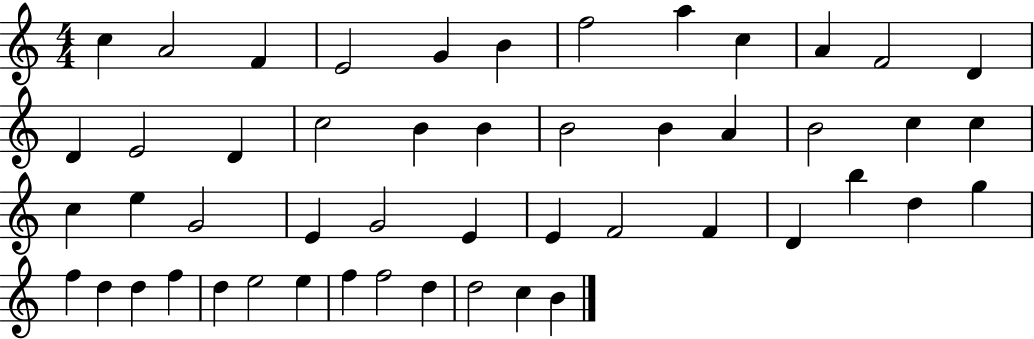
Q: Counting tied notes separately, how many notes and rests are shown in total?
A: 50